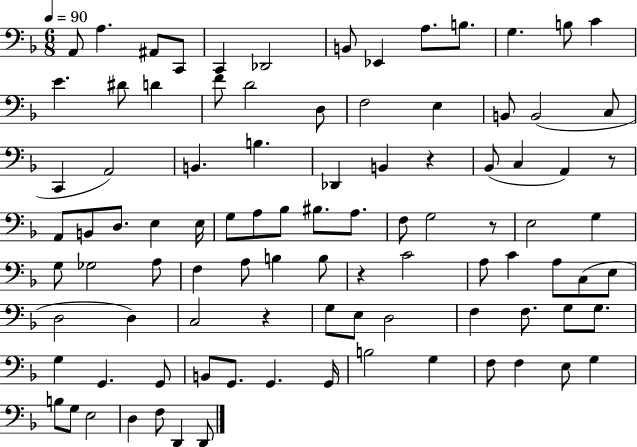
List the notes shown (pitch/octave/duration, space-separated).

A2/e A3/q. A#2/e C2/e C2/q Db2/h B2/e Eb2/q A3/e. B3/e. G3/q. B3/e C4/q E4/q. D#4/e D4/q F4/e D4/h D3/e F3/h E3/q B2/e B2/h C3/e C2/q A2/h B2/q. B3/q. Db2/q B2/q R/q Bb2/e C3/q A2/q R/e A2/e B2/e D3/e. E3/q E3/s G3/e A3/e Bb3/e B#3/e. A3/e. F3/e G3/h R/e E3/h G3/q G3/e Gb3/h A3/e F3/q A3/e B3/q B3/e R/q C4/h A3/e C4/q A3/e C3/e E3/e D3/h D3/q C3/h R/q G3/e E3/e D3/h F3/q F3/e. G3/e G3/e. G3/q G2/q. G2/e B2/e G2/e. G2/q. G2/s B3/h G3/q F3/e F3/q E3/e G3/q B3/e G3/e E3/h D3/q F3/e D2/q D2/e